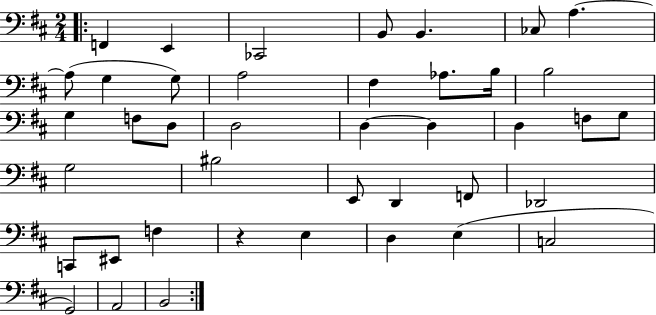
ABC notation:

X:1
T:
M:2/4
L:1/8
K:D clef=bass
|: =F,,2 E,,2 | _C,,4 | B,, B,,3 | _C, A,3- |
(A, G,2 G,) | A,4 | F,2 _A,3/2 B,/2 | B,4 |
G,2 =F, D, | D,4 | D,2- D,2 | D,2 =F, G, |
G,4 | ^B,4 | E,, D,,2 =F,, | _D,,4 |
=C,, ^E,, =F,2 | z2 E,2 | D,2 (E,2 | =C,4 |
G,,4) | A,,4 | B,,4 :|